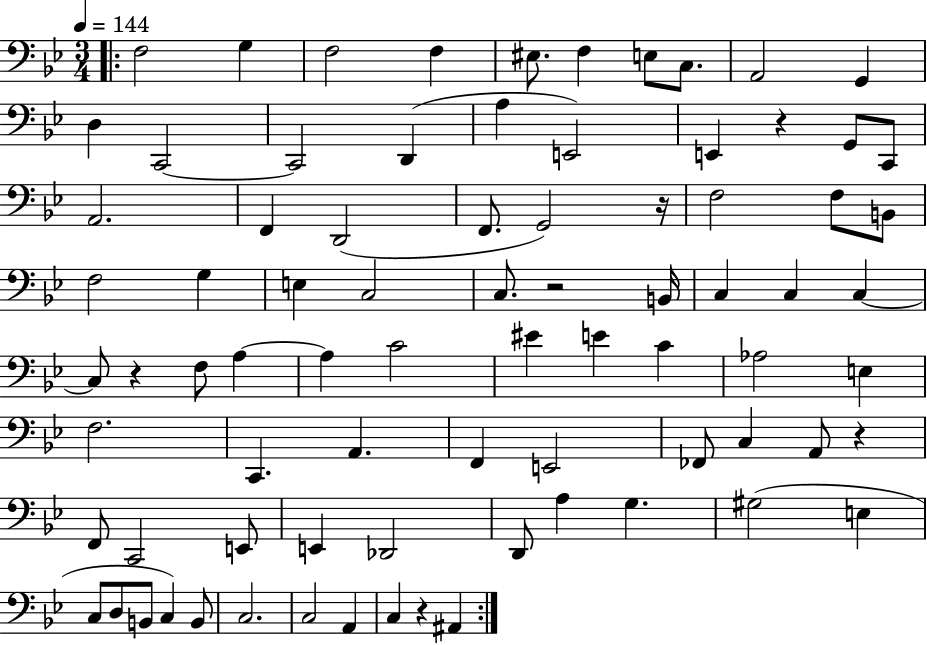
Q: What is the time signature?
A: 3/4